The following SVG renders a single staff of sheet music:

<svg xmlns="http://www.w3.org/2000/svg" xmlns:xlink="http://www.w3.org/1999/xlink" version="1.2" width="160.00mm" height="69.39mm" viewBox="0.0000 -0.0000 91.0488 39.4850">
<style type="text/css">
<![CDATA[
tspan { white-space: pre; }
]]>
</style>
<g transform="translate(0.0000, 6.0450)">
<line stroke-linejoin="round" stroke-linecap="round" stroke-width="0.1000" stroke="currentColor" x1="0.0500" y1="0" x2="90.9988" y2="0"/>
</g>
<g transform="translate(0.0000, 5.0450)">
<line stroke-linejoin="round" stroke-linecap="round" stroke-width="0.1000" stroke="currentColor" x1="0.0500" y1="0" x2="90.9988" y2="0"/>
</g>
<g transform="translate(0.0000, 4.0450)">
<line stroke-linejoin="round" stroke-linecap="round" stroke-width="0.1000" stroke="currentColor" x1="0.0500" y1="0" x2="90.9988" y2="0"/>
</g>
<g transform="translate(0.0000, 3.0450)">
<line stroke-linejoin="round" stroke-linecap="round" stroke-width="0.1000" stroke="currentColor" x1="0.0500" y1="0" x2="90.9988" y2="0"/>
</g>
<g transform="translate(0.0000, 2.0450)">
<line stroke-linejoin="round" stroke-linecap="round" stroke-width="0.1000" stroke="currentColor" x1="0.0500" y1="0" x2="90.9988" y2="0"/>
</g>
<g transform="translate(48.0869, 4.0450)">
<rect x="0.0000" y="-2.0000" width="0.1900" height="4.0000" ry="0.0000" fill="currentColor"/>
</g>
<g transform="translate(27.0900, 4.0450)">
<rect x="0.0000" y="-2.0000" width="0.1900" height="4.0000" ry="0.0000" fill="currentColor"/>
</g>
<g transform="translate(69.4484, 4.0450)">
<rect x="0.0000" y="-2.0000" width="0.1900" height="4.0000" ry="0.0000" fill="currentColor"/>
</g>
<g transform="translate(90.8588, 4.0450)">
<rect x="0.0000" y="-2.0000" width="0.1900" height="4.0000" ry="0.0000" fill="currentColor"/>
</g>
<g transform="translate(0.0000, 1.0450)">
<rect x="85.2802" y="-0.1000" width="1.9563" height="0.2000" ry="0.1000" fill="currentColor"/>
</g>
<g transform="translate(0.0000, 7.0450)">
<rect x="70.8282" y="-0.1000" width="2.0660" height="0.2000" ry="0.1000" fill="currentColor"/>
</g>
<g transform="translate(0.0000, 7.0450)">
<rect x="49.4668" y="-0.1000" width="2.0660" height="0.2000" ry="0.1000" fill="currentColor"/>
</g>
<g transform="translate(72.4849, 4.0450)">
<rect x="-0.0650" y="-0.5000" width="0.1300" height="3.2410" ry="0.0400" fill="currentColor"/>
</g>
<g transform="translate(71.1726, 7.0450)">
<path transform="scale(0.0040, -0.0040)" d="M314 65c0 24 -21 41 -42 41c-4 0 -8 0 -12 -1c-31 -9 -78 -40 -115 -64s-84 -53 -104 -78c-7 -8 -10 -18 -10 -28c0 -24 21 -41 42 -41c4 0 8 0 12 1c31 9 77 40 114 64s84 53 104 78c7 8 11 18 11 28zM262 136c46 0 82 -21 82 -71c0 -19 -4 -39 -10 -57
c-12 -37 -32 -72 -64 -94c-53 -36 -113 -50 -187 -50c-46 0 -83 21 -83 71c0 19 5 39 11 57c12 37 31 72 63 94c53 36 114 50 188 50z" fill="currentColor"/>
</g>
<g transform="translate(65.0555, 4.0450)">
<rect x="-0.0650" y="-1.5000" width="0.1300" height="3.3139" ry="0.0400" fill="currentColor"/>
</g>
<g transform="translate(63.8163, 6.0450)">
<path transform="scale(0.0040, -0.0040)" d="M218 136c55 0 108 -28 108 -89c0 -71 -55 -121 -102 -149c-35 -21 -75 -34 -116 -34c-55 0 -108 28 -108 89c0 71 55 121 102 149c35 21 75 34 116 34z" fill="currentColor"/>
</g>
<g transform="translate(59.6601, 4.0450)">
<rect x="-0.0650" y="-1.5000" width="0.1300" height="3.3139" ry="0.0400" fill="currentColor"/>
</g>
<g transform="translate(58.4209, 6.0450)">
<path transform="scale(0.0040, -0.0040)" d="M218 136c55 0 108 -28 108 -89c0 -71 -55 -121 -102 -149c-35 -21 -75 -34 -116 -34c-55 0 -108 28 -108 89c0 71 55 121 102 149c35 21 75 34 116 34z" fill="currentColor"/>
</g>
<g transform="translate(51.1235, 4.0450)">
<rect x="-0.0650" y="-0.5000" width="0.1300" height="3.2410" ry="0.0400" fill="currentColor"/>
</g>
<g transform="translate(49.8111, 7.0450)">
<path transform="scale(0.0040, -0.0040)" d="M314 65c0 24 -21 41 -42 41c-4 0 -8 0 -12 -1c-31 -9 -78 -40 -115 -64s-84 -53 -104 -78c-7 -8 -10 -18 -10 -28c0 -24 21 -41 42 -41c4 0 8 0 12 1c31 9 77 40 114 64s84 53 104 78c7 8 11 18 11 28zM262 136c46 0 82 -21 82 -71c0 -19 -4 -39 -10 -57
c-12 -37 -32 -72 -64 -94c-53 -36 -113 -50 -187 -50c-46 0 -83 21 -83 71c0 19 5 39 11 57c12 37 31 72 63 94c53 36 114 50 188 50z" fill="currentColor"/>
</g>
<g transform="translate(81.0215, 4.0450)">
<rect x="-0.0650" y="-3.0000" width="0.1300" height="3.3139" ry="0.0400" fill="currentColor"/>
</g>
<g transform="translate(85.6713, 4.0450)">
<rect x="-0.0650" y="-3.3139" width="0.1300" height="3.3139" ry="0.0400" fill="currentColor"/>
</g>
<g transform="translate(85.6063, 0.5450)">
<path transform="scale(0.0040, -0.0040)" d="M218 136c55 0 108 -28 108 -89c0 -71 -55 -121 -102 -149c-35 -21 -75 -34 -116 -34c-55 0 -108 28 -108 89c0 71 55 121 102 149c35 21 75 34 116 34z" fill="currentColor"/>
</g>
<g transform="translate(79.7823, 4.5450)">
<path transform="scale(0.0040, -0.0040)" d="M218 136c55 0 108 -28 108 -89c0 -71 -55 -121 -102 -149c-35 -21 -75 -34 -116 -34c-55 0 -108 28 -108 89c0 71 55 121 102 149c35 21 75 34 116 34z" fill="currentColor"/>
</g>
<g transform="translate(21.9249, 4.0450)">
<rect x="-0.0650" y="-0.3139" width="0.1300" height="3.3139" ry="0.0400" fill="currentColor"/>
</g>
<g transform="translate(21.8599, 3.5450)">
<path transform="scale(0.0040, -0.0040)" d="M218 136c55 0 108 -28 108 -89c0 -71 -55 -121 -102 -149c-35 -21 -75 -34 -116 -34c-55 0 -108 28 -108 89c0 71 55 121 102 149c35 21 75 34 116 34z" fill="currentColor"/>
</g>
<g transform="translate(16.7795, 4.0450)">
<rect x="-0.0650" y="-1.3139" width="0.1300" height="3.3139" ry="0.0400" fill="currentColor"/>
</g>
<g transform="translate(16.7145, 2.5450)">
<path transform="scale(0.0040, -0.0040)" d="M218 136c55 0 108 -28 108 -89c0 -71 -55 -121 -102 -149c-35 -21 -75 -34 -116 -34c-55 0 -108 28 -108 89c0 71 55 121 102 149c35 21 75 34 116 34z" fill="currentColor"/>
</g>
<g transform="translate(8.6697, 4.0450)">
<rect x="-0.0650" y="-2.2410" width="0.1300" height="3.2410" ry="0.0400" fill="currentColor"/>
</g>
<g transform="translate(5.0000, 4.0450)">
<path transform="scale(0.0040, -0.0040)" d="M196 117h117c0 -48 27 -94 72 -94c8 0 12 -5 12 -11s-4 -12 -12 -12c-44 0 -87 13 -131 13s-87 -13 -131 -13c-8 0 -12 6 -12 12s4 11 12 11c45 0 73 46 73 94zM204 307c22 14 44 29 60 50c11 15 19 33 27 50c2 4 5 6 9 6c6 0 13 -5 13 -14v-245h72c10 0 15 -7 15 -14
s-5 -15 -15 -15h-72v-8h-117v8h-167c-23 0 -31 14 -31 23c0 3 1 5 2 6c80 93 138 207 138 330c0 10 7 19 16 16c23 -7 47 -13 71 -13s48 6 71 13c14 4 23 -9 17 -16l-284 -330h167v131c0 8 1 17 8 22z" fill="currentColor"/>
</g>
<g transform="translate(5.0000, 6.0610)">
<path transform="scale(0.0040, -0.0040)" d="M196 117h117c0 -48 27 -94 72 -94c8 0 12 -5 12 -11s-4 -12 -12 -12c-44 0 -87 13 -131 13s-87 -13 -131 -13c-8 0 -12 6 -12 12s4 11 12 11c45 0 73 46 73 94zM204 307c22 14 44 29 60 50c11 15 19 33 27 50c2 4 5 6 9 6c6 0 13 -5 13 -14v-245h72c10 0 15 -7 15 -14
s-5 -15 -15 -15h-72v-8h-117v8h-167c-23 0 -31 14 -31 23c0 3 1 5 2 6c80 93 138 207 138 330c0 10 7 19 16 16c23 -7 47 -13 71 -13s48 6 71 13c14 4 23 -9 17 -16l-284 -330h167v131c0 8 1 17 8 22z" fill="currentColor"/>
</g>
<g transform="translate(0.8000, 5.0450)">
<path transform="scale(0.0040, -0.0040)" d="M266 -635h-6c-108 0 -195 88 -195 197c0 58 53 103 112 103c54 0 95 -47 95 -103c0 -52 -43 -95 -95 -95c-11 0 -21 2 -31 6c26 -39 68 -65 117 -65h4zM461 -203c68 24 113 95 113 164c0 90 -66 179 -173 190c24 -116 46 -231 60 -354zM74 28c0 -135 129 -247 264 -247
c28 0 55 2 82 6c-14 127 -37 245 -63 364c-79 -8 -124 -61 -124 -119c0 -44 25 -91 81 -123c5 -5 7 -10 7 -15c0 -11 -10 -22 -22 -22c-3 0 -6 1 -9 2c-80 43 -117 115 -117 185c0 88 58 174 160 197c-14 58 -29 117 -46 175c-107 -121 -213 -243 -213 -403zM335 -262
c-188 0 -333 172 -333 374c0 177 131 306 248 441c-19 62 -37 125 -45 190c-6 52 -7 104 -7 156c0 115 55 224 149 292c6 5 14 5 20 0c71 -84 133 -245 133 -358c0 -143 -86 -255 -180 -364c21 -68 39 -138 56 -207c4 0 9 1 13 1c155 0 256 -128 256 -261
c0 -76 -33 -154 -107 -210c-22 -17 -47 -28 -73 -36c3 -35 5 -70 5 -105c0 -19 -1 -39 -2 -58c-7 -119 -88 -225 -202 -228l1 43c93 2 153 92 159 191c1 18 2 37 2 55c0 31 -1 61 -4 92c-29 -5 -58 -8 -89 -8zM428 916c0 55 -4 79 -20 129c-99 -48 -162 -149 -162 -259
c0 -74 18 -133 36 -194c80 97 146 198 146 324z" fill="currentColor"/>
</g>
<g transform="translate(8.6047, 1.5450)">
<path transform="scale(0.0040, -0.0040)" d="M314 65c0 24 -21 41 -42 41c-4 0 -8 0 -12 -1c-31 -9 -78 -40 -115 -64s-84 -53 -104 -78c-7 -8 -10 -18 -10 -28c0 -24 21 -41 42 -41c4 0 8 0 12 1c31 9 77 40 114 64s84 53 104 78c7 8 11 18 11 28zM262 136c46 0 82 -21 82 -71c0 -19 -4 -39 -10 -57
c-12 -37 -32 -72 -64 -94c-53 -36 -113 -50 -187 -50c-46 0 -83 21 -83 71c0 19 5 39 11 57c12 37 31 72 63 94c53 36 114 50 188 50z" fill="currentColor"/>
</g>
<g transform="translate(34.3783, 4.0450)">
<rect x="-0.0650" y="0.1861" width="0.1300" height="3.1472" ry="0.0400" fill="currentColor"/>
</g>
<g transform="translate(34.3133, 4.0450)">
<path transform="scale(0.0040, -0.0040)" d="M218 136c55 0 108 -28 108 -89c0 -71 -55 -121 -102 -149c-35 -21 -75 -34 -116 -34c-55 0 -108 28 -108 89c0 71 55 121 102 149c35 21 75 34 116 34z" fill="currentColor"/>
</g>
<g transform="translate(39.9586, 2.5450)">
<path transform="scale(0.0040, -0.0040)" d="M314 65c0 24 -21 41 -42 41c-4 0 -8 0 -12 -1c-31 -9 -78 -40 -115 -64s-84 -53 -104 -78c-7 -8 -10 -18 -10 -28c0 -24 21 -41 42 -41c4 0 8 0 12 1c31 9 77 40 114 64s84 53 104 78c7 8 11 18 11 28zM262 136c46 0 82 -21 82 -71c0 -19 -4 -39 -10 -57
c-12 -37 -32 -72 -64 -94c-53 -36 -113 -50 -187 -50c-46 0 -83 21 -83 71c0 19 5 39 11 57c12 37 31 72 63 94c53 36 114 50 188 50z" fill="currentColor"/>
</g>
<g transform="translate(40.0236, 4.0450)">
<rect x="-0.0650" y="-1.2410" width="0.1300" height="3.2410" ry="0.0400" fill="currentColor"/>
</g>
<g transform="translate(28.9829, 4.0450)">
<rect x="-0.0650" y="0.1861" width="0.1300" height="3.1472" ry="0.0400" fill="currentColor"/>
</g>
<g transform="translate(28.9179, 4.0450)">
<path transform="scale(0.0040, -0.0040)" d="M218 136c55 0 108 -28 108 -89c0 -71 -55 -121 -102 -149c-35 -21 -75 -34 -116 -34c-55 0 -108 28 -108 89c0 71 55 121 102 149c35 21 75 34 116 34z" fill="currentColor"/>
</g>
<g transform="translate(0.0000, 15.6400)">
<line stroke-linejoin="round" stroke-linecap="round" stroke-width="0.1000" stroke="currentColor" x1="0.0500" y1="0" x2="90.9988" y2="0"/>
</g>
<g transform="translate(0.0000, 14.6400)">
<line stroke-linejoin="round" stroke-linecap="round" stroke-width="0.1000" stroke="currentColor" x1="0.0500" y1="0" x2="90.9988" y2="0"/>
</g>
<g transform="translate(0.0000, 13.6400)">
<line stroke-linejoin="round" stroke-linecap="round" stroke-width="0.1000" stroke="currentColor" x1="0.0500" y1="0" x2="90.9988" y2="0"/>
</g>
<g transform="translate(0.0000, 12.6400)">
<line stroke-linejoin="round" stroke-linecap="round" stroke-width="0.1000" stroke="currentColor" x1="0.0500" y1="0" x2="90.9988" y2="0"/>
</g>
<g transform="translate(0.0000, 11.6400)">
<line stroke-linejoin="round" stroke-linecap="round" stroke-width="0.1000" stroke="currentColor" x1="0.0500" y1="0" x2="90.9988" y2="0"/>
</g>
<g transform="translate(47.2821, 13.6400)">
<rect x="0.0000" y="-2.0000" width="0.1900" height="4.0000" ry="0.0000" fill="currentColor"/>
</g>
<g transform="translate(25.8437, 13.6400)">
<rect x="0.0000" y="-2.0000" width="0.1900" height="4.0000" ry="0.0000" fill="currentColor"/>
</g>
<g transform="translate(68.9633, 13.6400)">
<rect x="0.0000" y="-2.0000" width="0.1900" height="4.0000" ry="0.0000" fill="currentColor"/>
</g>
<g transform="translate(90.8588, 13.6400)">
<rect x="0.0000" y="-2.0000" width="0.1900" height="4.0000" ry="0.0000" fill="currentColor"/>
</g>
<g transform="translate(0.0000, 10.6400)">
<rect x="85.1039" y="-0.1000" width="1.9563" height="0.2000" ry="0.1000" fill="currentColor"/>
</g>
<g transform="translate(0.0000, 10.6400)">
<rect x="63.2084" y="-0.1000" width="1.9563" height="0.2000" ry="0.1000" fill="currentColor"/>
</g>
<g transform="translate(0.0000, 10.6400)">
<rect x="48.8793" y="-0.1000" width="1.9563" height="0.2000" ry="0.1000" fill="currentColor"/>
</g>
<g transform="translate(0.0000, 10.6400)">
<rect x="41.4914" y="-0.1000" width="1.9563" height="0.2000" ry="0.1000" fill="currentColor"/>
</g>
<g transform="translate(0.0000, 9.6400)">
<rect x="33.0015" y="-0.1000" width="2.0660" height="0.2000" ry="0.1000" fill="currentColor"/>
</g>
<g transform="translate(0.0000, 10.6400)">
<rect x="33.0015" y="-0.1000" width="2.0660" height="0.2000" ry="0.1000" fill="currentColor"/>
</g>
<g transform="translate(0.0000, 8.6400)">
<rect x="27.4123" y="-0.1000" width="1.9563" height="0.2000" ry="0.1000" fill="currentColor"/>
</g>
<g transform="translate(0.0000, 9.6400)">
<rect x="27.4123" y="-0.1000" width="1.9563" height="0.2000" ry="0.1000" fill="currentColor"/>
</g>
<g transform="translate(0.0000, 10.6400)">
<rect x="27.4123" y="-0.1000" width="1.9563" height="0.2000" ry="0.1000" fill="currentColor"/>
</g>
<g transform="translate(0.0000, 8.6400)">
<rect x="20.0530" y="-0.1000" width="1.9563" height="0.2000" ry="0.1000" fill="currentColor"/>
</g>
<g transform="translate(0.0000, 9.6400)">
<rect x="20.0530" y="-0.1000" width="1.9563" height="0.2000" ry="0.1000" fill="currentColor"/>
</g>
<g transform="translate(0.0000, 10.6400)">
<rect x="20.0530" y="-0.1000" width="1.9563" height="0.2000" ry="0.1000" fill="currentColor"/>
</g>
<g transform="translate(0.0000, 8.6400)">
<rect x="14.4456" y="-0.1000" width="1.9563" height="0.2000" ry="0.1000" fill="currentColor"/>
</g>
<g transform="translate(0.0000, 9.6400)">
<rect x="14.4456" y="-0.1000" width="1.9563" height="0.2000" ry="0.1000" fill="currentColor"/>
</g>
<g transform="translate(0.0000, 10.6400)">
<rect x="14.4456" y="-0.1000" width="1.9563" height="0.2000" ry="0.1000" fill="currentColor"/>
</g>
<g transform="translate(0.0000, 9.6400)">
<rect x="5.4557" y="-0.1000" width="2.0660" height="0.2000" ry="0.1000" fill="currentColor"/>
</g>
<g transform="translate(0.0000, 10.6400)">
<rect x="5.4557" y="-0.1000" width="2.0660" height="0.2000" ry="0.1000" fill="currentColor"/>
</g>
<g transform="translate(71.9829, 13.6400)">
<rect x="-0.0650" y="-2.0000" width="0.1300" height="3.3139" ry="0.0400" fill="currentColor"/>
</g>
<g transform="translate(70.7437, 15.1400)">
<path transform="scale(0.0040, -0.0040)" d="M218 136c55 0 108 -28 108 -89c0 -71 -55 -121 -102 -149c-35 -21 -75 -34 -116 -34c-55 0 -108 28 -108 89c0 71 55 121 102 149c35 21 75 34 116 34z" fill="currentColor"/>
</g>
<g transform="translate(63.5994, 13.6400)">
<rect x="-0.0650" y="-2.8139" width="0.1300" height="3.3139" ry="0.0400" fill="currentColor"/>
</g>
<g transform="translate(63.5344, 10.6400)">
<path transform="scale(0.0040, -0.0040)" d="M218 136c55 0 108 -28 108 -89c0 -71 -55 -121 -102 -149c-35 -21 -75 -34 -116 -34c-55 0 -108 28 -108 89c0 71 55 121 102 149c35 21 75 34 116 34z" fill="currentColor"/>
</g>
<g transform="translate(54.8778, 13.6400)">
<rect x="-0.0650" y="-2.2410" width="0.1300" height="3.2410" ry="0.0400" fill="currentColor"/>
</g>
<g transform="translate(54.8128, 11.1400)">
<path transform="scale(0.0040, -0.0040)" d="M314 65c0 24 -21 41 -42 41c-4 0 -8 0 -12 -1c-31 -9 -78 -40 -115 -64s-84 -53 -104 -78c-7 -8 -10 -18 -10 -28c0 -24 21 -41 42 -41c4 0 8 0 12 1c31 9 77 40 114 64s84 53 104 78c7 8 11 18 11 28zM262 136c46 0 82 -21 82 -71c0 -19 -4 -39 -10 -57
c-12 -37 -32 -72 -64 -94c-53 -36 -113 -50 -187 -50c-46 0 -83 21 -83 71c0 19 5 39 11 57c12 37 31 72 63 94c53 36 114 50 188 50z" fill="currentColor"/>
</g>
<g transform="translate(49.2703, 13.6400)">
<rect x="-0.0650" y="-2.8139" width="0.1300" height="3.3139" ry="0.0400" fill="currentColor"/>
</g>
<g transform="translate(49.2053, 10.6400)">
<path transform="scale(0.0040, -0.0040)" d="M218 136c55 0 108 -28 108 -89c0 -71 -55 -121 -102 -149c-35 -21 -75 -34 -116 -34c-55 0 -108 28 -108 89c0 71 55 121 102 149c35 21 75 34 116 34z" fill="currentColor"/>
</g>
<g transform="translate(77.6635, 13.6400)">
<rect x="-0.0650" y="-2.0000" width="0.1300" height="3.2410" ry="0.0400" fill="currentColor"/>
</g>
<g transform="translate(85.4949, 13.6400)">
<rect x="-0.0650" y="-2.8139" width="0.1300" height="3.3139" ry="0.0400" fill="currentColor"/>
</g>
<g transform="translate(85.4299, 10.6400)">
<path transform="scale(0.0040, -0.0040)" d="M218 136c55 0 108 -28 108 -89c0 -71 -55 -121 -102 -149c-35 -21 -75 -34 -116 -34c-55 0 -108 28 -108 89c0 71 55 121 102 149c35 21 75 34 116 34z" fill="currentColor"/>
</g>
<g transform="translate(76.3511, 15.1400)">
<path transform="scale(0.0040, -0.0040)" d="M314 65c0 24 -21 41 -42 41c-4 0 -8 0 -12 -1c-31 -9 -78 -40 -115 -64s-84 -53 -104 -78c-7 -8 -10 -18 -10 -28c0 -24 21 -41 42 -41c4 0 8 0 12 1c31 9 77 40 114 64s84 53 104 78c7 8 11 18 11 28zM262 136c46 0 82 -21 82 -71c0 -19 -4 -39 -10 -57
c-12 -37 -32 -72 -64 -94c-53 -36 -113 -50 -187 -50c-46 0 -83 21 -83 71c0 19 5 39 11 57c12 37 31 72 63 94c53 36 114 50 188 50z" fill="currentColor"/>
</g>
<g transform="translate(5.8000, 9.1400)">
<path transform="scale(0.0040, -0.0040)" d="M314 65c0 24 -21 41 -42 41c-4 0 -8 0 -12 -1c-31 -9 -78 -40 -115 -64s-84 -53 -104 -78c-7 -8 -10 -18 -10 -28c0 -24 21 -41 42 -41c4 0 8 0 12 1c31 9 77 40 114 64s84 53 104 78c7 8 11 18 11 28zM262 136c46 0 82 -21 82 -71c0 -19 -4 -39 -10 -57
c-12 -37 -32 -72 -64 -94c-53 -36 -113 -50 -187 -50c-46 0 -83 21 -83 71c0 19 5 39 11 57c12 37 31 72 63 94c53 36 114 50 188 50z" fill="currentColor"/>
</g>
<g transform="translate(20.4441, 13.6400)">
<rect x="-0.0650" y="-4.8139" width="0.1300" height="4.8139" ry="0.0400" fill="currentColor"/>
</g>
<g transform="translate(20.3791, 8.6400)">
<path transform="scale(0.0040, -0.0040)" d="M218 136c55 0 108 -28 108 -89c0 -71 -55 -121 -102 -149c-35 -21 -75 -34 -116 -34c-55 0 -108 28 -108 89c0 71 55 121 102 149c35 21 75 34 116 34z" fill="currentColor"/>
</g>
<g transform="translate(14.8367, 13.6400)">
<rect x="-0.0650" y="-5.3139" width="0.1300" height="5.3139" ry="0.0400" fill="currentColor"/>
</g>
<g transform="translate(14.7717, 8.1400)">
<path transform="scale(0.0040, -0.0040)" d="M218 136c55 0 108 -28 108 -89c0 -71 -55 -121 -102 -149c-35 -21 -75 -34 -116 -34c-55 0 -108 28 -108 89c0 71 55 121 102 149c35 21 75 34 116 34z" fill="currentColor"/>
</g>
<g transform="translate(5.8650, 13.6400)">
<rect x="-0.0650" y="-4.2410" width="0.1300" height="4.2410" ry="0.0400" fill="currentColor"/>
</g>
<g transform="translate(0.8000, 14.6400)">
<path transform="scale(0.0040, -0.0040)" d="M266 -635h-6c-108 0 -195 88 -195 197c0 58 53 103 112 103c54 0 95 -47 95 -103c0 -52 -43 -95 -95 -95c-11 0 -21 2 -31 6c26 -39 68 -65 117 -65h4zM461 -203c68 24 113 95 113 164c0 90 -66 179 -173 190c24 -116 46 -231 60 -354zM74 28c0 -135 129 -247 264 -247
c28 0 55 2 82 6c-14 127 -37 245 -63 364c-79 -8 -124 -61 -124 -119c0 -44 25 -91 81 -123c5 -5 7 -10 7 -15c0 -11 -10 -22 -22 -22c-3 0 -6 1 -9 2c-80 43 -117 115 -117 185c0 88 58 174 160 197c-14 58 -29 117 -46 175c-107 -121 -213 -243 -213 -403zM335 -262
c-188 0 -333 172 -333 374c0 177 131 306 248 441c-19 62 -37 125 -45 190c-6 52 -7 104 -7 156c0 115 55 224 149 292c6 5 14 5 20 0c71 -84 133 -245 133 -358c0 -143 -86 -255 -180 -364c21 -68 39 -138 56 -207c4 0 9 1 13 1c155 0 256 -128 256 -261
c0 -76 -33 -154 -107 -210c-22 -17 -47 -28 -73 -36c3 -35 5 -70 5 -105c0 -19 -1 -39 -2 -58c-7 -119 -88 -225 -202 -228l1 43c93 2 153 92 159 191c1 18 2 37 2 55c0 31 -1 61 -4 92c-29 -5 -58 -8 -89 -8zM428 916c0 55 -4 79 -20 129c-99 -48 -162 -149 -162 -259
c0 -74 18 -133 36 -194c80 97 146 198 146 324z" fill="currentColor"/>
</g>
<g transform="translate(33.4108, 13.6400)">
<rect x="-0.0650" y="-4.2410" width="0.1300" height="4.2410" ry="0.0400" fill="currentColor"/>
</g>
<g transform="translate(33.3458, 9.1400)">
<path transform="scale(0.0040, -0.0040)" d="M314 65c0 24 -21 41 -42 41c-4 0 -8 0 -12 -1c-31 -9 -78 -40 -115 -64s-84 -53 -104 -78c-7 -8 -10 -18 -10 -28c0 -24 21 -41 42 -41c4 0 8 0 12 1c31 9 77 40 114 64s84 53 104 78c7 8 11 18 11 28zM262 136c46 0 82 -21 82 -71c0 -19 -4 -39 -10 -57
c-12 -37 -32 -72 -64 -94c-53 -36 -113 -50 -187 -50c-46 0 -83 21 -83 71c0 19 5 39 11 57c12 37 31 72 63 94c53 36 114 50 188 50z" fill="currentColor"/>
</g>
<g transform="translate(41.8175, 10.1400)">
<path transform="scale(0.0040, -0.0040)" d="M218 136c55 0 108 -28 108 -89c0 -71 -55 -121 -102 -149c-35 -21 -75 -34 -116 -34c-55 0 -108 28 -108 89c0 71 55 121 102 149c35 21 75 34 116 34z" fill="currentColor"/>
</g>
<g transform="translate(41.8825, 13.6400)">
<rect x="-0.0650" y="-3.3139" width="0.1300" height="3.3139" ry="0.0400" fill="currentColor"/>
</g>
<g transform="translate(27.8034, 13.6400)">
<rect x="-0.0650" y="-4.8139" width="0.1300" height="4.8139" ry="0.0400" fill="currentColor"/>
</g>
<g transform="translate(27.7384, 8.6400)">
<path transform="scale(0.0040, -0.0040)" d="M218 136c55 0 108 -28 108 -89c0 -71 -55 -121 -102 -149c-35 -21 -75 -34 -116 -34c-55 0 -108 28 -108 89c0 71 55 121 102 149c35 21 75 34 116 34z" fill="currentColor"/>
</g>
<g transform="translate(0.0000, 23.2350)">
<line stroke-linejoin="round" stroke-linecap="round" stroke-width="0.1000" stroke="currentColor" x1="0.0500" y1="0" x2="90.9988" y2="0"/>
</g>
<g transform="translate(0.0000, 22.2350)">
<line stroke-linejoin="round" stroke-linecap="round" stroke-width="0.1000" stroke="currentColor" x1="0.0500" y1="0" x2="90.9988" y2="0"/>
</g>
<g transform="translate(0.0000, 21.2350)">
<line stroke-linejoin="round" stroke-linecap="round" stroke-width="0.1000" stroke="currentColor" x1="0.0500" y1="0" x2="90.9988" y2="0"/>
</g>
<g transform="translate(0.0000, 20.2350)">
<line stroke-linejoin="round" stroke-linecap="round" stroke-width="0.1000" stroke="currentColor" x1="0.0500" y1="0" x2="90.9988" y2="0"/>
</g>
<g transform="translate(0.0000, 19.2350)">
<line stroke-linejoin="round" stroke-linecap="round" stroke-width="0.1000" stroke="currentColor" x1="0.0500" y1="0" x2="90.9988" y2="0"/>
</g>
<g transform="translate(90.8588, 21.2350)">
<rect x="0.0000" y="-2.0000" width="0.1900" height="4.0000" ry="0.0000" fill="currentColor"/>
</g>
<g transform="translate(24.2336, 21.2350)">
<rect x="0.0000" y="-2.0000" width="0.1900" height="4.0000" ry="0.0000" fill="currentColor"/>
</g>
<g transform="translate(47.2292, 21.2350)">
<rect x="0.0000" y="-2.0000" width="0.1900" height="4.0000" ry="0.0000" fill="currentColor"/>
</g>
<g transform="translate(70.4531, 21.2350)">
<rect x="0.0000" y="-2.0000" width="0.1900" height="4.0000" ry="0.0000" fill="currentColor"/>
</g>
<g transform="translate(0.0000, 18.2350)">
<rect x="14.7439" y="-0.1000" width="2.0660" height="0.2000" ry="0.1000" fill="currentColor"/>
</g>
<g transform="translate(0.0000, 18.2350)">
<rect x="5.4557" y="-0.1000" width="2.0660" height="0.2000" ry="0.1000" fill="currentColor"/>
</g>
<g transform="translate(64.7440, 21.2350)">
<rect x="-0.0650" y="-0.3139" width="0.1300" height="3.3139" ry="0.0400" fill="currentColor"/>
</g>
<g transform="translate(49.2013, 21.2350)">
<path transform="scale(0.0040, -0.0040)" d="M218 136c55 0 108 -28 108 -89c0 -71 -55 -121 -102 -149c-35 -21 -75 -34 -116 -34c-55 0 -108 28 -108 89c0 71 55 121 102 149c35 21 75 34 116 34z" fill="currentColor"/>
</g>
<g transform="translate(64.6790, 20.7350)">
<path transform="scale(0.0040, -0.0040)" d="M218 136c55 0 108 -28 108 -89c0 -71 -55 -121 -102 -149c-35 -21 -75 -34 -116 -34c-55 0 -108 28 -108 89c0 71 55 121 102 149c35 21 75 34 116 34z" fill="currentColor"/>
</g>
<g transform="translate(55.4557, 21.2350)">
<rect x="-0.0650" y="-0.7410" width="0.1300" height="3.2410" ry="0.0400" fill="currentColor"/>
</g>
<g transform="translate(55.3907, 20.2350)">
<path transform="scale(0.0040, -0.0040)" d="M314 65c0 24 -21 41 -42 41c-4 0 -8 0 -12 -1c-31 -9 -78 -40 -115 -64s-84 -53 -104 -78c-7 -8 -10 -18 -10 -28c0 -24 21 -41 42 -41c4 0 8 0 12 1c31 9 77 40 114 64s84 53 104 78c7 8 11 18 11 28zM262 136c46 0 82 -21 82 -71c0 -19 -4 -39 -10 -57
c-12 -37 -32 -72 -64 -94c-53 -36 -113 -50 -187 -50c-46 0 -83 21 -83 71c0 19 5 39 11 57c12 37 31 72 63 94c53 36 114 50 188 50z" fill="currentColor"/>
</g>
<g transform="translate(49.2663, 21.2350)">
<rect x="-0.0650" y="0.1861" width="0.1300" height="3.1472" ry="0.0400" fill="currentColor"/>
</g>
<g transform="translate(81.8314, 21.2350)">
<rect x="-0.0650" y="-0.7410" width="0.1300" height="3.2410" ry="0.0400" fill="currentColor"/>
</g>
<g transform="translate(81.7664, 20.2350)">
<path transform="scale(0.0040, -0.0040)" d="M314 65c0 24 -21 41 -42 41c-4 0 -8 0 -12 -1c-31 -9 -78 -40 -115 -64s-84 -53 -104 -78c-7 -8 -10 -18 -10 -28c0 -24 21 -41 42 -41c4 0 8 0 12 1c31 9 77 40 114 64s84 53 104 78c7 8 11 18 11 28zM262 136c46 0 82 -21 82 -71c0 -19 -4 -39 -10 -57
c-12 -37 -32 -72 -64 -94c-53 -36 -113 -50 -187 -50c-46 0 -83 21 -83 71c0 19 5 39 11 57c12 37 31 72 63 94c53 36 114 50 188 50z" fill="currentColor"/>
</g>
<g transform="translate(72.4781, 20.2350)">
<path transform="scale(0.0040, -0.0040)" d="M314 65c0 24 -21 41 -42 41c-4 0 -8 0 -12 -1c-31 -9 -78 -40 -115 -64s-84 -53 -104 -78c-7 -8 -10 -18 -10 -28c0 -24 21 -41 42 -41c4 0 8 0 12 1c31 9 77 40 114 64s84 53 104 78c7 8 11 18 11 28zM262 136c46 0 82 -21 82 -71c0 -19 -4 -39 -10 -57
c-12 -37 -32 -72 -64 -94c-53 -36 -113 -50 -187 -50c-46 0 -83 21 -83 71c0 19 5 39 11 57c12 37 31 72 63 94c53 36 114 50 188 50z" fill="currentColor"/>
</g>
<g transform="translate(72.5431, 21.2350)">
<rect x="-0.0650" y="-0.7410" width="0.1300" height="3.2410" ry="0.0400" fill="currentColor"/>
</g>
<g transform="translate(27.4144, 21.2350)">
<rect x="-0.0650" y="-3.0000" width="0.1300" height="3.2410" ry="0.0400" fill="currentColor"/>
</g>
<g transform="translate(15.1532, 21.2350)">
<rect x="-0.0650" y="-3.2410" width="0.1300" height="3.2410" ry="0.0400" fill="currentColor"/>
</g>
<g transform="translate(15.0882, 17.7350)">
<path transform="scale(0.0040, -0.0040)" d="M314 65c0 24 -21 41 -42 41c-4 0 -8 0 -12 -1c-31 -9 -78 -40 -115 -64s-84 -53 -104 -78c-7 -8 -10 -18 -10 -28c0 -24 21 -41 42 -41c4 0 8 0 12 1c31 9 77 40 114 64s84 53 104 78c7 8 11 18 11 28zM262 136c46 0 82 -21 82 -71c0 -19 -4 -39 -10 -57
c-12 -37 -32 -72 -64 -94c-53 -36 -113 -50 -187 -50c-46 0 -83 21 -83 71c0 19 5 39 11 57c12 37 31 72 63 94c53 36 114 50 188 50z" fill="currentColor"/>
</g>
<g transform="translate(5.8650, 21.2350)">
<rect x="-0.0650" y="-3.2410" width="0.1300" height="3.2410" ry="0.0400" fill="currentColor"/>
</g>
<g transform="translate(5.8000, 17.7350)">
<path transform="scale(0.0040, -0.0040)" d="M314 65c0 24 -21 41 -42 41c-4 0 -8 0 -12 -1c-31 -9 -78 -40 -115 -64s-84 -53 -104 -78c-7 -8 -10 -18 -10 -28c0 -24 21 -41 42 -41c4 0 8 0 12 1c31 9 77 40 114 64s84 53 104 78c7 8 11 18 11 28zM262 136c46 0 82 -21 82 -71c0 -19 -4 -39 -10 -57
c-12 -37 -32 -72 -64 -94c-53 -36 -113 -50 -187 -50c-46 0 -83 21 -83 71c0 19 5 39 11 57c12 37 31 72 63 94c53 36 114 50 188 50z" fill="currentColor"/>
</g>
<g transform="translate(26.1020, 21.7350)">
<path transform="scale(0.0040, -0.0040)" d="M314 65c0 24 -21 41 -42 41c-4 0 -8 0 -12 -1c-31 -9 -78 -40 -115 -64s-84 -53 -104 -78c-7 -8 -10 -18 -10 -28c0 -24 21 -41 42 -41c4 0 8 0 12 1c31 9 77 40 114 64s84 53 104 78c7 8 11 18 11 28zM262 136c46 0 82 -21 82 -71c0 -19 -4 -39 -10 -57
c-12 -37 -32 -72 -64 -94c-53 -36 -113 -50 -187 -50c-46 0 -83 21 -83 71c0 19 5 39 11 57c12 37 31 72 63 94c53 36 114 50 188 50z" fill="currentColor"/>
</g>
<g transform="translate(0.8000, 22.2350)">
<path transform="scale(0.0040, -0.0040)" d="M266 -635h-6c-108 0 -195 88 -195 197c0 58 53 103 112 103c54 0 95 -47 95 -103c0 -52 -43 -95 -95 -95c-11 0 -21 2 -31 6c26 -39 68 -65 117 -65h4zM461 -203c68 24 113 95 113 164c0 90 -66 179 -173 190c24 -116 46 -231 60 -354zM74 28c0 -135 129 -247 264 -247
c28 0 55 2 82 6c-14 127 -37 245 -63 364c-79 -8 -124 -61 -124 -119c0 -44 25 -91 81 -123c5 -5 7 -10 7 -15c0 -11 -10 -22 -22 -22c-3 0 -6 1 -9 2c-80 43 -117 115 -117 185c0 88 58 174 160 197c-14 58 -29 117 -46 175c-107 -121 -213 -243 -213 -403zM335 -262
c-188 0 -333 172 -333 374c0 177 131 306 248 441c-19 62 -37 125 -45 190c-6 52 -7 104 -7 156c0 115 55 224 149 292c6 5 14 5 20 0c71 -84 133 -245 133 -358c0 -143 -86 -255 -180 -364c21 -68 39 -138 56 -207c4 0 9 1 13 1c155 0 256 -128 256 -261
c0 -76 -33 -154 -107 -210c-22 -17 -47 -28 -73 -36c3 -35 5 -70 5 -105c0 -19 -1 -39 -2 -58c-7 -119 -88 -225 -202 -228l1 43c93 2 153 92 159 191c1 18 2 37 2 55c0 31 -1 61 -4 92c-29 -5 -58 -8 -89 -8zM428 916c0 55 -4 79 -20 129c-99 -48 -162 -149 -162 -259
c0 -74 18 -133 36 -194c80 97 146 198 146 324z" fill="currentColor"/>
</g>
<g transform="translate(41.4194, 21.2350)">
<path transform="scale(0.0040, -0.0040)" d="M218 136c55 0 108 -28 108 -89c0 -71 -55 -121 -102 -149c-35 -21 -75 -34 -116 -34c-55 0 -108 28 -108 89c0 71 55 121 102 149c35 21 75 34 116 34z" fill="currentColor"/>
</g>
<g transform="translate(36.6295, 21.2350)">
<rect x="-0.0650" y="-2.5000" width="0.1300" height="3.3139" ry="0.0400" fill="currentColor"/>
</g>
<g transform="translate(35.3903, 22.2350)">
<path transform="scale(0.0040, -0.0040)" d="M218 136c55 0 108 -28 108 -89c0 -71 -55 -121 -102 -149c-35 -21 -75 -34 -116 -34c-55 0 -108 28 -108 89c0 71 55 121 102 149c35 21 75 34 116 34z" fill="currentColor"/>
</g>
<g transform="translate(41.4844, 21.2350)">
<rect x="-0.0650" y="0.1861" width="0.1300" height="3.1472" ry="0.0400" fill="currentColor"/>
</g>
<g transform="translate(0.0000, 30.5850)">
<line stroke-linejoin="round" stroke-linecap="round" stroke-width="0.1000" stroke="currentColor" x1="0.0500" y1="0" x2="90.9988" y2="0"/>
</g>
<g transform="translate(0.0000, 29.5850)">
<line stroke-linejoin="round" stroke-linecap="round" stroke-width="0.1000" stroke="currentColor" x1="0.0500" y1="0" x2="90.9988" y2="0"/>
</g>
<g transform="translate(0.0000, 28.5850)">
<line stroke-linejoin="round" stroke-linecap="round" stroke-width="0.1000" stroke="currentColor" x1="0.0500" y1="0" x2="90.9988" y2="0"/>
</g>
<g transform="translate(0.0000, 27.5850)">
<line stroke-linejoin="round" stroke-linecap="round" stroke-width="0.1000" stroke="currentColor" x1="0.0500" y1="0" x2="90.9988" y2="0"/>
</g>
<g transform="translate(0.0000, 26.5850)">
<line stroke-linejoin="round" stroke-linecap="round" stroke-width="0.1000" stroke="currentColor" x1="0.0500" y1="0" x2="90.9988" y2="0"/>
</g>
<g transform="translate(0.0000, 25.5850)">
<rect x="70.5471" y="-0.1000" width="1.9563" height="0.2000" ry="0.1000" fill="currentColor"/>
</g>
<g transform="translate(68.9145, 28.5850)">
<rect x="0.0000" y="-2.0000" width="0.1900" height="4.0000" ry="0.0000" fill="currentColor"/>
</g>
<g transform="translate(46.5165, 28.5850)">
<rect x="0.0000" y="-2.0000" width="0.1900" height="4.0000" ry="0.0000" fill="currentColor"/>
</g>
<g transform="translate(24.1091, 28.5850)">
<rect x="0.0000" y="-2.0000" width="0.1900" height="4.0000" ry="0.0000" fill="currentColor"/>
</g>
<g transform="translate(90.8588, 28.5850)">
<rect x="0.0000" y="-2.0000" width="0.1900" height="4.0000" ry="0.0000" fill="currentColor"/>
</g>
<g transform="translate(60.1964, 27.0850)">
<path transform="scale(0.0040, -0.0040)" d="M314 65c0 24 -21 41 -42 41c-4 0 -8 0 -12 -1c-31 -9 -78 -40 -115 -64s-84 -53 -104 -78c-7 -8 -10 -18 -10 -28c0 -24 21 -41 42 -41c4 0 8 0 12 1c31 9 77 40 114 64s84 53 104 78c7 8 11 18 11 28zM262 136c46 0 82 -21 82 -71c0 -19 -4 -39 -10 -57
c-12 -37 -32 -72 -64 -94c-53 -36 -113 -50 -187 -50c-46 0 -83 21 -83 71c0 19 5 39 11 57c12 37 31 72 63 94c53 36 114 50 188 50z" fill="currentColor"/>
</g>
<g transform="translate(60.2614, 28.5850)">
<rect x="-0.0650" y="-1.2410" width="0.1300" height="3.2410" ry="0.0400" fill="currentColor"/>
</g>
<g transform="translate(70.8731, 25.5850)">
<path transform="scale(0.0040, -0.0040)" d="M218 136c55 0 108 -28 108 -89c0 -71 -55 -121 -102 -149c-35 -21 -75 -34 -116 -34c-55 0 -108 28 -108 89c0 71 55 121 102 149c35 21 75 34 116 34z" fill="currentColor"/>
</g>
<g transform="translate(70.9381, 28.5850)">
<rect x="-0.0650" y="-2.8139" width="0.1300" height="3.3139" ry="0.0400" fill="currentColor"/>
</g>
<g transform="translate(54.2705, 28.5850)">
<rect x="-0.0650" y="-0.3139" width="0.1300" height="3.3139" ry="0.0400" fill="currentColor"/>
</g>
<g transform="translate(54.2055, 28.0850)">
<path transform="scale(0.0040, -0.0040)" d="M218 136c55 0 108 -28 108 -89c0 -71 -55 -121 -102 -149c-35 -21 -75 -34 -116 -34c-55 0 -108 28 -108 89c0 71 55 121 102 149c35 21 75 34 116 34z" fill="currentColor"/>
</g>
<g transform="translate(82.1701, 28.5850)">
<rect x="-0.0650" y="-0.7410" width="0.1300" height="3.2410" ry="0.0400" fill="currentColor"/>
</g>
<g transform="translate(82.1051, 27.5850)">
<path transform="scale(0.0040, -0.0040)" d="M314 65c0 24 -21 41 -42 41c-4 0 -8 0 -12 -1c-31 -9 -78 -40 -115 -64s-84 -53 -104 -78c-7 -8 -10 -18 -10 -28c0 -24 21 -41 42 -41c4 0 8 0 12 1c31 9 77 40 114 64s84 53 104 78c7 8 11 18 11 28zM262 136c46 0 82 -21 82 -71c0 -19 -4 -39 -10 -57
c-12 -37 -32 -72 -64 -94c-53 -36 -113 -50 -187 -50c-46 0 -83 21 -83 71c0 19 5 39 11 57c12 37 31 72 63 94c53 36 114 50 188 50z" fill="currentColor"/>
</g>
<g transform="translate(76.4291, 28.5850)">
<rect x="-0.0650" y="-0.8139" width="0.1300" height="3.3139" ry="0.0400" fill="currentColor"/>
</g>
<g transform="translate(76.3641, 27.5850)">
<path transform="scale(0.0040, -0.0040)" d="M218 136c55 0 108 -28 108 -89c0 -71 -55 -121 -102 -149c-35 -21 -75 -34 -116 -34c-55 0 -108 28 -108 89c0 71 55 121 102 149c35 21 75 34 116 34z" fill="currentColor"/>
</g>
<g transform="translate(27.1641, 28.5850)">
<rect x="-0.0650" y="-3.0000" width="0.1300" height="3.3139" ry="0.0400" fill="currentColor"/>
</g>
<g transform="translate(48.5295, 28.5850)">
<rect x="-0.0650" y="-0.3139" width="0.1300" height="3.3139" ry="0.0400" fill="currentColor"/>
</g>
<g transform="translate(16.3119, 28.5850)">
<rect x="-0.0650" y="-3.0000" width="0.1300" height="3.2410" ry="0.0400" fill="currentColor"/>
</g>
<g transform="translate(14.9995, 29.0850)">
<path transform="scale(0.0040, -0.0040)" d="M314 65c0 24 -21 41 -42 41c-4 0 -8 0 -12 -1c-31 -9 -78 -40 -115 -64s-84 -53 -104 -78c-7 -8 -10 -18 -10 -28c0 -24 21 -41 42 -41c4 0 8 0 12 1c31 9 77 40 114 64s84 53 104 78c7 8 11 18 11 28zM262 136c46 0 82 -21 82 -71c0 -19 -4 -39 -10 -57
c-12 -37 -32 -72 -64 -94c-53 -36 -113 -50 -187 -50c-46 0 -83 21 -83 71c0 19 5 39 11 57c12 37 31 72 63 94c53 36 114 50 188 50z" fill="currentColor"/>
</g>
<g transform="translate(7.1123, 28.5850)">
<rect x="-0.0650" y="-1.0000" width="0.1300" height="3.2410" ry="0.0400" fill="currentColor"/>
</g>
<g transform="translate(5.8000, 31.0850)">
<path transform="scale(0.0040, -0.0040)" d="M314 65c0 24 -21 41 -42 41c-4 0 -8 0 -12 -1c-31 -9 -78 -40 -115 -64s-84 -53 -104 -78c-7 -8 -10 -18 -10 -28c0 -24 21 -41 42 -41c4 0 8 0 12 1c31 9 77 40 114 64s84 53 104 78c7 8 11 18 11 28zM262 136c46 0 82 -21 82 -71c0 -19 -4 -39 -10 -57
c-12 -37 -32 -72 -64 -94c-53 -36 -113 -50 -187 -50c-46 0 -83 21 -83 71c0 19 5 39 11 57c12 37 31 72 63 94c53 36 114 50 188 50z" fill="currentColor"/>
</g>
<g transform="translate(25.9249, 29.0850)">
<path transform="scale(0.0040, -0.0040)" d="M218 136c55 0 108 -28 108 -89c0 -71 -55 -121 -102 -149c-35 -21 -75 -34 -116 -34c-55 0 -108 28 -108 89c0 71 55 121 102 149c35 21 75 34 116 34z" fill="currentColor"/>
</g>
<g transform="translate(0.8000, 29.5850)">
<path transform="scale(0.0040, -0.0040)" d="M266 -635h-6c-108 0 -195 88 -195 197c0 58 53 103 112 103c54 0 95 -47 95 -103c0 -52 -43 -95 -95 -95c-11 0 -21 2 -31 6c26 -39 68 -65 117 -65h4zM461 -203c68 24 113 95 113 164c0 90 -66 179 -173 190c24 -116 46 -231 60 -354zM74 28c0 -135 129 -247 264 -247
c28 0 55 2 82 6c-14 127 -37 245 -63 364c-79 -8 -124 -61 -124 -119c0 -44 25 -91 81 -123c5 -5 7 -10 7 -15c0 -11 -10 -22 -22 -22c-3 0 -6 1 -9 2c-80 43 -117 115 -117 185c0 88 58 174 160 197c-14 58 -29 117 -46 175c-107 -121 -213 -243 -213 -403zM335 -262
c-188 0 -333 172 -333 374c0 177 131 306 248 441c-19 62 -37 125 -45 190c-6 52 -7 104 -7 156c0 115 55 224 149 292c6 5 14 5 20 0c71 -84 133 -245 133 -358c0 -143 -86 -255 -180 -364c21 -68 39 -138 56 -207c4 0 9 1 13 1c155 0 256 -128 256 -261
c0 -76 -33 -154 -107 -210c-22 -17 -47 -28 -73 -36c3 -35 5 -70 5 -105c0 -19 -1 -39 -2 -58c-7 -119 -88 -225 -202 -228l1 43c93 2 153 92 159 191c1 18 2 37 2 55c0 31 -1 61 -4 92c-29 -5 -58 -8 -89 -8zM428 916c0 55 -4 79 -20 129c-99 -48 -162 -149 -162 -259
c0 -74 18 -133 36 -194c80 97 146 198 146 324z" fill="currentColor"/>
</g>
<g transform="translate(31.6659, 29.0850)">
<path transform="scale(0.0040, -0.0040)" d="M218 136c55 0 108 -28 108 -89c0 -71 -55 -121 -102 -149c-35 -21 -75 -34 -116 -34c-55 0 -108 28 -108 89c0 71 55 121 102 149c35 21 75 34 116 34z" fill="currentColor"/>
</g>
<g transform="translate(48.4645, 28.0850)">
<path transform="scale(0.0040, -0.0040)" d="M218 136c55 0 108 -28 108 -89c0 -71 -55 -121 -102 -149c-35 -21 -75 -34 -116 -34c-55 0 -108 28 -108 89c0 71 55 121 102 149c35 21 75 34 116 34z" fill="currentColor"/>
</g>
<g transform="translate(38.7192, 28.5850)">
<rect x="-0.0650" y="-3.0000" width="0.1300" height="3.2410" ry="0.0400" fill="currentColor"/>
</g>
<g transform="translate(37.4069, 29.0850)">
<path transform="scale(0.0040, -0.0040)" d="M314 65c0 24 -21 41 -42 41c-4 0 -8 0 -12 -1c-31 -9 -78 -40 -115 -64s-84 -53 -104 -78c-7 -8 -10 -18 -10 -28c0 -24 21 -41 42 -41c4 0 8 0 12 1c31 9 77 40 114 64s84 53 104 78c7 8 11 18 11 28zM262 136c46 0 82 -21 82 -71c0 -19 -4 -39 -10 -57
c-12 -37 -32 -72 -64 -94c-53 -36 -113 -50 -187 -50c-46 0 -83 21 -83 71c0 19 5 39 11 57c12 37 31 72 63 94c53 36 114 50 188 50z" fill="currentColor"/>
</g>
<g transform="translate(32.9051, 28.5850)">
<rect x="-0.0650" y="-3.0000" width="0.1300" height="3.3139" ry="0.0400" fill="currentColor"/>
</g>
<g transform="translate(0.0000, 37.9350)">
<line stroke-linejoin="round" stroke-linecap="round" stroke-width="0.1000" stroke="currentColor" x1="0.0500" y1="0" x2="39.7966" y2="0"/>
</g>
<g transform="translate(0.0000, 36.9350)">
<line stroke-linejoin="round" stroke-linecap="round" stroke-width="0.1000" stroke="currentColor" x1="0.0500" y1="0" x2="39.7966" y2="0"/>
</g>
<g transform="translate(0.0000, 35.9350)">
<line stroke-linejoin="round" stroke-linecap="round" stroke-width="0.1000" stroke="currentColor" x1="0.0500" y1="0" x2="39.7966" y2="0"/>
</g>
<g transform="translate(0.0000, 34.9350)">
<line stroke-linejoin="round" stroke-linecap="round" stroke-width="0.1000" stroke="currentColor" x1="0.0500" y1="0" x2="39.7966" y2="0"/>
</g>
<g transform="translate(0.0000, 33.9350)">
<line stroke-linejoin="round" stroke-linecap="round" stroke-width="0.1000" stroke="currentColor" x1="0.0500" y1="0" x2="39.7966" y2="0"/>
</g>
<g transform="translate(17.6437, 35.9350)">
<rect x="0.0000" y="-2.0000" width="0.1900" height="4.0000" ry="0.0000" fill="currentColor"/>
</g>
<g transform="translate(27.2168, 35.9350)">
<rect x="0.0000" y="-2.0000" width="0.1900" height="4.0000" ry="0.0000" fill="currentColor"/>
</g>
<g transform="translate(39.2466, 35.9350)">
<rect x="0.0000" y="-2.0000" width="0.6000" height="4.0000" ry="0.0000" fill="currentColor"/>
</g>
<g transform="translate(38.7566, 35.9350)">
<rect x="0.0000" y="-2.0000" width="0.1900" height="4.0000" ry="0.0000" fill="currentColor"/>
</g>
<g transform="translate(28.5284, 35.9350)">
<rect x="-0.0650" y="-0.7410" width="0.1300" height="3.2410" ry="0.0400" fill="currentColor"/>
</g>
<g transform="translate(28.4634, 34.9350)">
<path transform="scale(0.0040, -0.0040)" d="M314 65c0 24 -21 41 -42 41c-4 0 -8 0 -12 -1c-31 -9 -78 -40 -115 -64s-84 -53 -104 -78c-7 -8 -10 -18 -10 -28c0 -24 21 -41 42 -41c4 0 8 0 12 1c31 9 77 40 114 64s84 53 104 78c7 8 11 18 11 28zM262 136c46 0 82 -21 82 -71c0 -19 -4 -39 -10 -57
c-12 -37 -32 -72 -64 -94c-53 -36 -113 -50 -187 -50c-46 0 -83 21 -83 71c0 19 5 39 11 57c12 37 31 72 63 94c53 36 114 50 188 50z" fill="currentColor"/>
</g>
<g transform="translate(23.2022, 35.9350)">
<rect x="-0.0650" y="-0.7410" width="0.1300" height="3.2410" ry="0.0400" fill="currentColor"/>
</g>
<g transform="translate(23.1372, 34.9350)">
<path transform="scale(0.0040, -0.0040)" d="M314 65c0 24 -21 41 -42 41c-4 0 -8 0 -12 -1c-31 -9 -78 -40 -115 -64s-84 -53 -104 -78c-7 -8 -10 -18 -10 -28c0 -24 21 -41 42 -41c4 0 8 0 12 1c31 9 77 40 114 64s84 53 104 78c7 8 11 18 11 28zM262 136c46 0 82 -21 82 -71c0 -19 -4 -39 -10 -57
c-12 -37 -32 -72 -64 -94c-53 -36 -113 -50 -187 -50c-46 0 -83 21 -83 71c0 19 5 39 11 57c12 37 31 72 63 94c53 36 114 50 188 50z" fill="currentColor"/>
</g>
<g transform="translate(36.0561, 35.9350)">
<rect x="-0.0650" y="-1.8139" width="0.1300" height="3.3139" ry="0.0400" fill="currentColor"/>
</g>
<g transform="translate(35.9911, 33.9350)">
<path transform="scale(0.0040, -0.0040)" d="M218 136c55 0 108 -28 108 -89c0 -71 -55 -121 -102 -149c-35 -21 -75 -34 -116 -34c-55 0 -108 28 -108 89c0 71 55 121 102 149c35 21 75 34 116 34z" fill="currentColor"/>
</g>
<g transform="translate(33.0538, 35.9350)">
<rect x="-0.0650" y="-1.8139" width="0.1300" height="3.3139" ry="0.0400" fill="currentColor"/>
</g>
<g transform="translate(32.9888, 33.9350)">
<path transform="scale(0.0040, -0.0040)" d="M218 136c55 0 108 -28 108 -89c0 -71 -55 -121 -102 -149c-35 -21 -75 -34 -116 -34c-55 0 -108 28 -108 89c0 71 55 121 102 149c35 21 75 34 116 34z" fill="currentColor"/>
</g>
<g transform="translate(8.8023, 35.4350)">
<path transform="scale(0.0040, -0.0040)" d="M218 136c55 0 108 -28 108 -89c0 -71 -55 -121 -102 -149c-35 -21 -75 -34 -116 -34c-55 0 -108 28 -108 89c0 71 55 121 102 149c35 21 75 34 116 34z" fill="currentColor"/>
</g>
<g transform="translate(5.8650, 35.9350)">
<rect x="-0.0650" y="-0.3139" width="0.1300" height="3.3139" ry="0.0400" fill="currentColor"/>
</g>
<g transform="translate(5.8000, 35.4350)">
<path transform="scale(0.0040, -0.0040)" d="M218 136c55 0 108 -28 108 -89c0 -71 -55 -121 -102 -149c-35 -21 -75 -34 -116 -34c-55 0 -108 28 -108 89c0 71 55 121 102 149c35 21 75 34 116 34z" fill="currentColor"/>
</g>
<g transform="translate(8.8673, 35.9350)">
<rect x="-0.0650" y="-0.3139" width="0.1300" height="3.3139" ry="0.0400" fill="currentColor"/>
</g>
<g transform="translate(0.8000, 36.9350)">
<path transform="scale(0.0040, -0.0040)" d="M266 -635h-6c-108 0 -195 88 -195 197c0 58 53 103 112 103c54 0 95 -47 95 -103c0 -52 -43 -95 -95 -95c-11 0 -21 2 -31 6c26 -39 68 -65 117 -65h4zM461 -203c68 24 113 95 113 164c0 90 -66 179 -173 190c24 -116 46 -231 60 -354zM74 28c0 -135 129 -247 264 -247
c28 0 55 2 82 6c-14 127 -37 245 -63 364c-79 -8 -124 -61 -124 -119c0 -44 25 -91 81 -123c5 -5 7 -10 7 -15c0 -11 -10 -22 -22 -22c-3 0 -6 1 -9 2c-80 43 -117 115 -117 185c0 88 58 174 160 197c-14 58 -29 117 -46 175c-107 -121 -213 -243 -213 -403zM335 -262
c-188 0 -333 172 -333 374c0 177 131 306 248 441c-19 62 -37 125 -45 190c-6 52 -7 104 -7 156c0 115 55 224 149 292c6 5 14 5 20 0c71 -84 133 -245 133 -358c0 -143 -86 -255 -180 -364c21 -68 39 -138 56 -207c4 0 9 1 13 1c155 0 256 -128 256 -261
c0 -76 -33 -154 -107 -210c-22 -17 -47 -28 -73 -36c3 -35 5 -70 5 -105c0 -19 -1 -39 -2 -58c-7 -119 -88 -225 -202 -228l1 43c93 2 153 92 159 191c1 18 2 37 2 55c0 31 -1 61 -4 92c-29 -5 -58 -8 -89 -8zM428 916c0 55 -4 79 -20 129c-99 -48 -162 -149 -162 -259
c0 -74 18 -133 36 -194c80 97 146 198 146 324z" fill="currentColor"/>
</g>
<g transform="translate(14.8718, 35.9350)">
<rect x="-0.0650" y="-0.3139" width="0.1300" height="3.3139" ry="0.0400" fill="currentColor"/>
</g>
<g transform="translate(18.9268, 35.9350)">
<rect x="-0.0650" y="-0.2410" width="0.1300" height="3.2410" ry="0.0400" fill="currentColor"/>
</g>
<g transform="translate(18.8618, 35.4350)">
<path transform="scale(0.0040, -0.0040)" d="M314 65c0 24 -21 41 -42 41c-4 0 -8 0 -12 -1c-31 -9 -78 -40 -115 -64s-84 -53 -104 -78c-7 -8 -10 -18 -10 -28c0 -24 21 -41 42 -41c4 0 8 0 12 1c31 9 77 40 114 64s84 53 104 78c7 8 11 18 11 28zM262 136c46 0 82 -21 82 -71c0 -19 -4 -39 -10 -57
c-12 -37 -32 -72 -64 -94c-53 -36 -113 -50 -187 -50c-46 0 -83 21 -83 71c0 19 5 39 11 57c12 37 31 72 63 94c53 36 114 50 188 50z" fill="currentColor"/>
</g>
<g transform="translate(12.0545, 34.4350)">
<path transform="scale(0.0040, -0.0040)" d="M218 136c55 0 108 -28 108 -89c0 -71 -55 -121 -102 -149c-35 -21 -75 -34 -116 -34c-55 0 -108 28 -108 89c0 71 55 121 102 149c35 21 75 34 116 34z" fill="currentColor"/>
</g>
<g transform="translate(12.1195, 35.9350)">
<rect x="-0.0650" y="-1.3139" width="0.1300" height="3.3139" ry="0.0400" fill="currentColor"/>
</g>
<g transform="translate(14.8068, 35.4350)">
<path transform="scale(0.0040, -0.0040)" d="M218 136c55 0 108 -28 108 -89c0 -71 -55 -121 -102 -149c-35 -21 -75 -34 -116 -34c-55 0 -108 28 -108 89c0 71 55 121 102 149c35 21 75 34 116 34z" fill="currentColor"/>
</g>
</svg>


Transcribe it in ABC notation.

X:1
T:
M:4/4
L:1/8
K:C
g4 e2 c2 | B2 B2 e4 | C4 E2 E2 | C4 A2 b2 |
d'4 f'2 e'2 | e'2 d'4 b2 | a2 g4 a2 | F2 F4 a2 |
b4 b4 | A4 G2 B2 | B2 d4 c2 | d4 d4 |
D4 A4 | A2 A2 A4 | c2 c2 e4 | a2 d2 d4 |
c2 c2 e2 c2 | c4 d4 | d4 f2 f2 |]